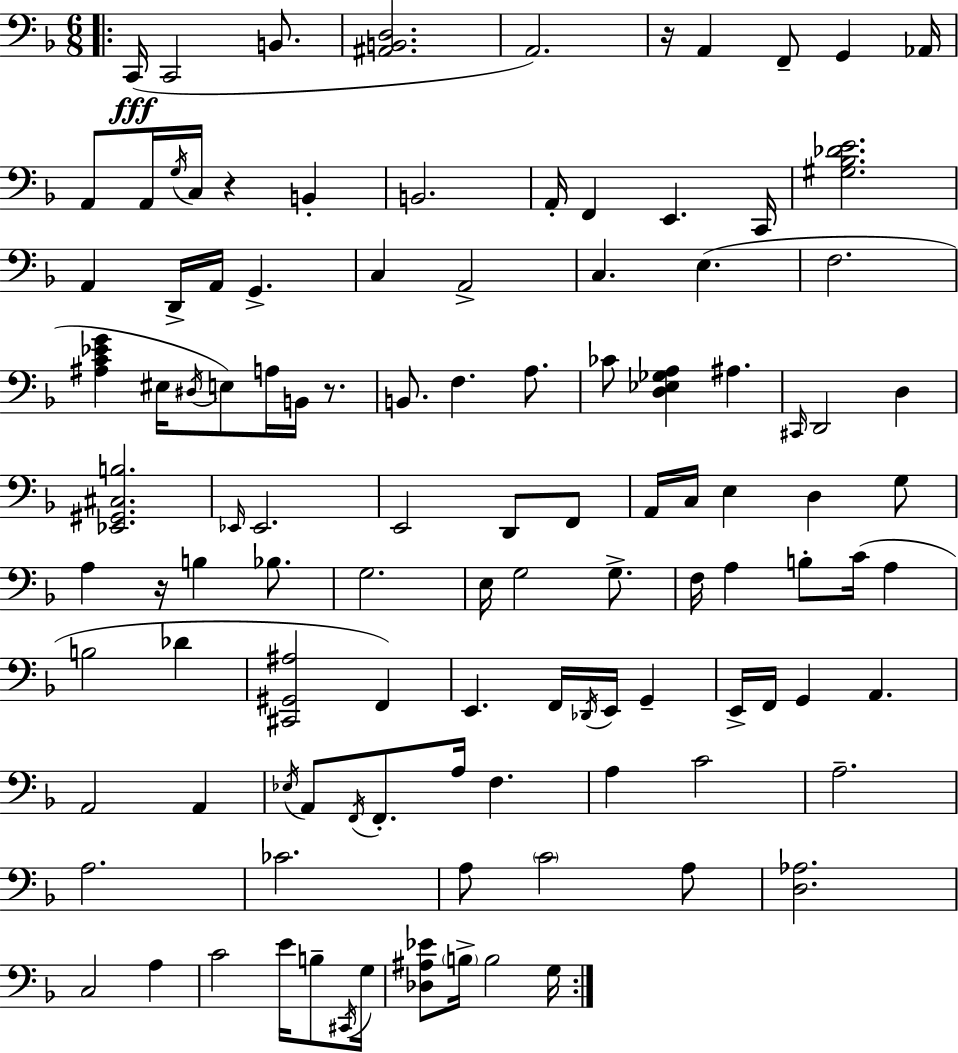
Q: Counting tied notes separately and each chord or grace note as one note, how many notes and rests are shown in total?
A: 112